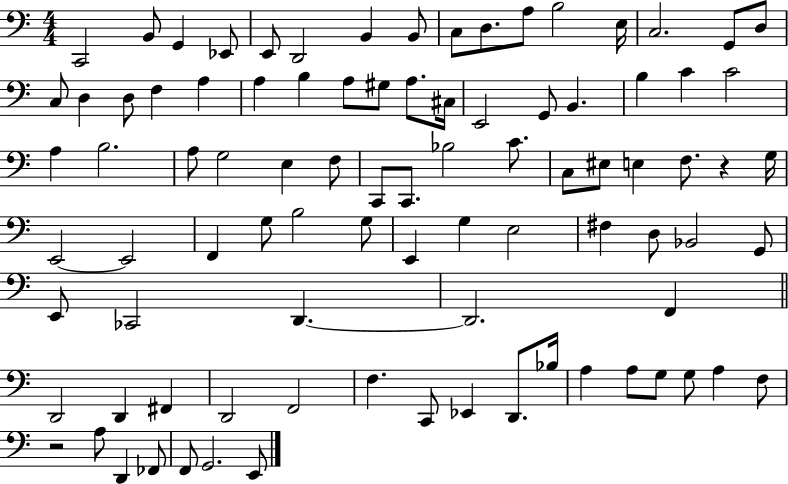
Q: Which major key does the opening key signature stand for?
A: C major